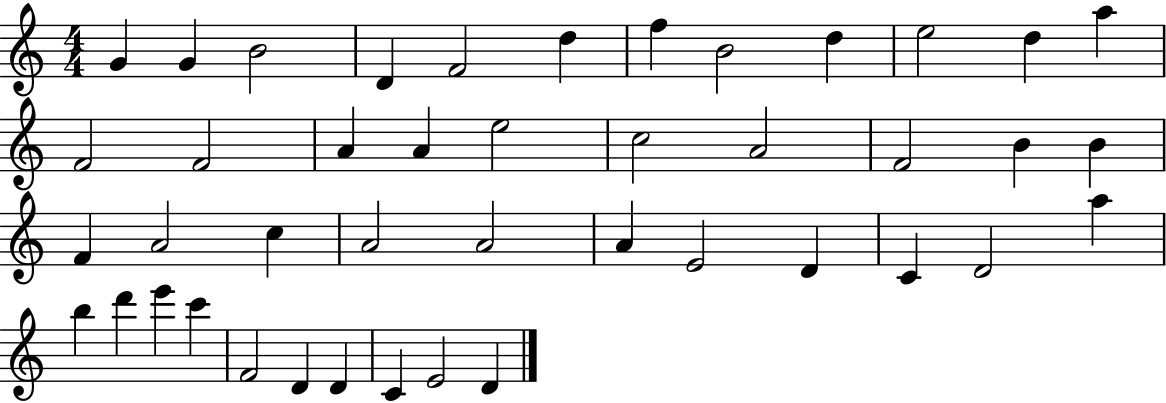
X:1
T:
M:4/4
L:1/8
K:C
G2 G2 B4 | D2 F4 d2 | f2 B4 d2 | e4 d2 a2 |
F4 F4 | A2 A2 e4 | c4 A4 | F4 B2 B2 |
F2 A4 c2 | A4 A4 | A2 E4 D2 | C2 D4 a2 |
b2 d'2 e'2 c'2 | F4 D2 D2 | C2 E4 D2 |]